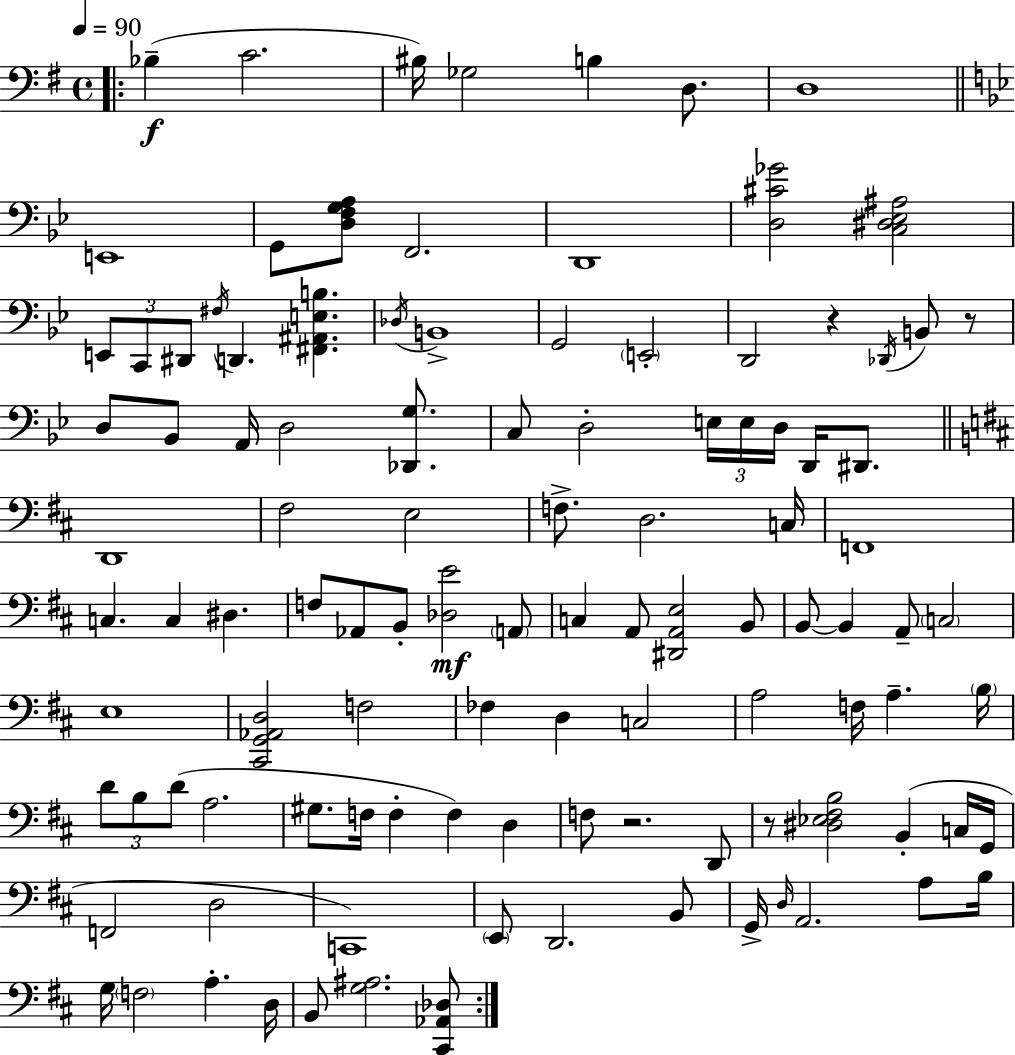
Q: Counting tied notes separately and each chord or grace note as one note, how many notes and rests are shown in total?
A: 109